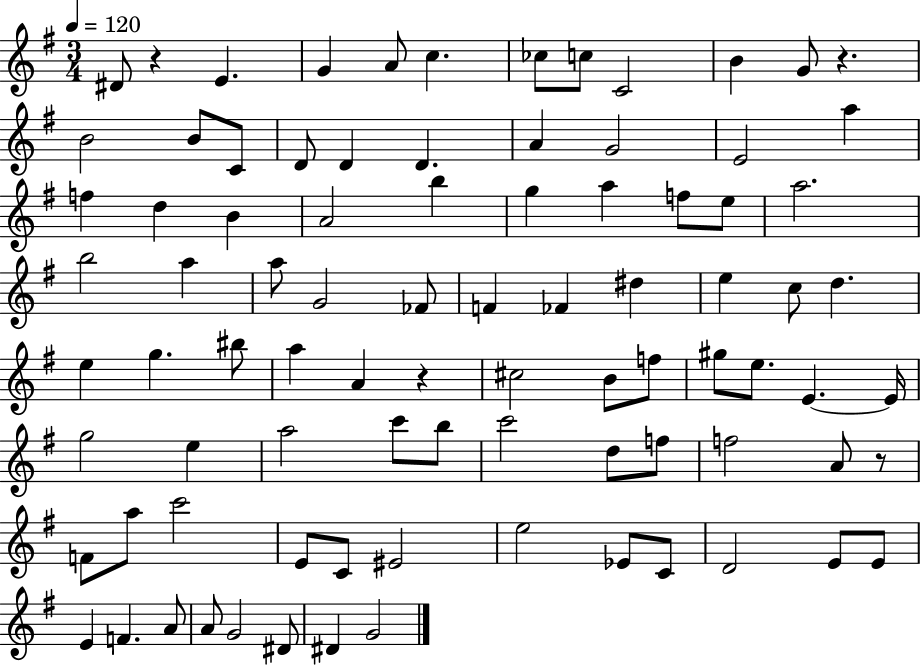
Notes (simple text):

D#4/e R/q E4/q. G4/q A4/e C5/q. Cb5/e C5/e C4/h B4/q G4/e R/q. B4/h B4/e C4/e D4/e D4/q D4/q. A4/q G4/h E4/h A5/q F5/q D5/q B4/q A4/h B5/q G5/q A5/q F5/e E5/e A5/h. B5/h A5/q A5/e G4/h Fb4/e F4/q Fb4/q D#5/q E5/q C5/e D5/q. E5/q G5/q. B#5/e A5/q A4/q R/q C#5/h B4/e F5/e G#5/e E5/e. E4/q. E4/s G5/h E5/q A5/h C6/e B5/e C6/h D5/e F5/e F5/h A4/e R/e F4/e A5/e C6/h E4/e C4/e E#4/h E5/h Eb4/e C4/e D4/h E4/e E4/e E4/q F4/q. A4/e A4/e G4/h D#4/e D#4/q G4/h